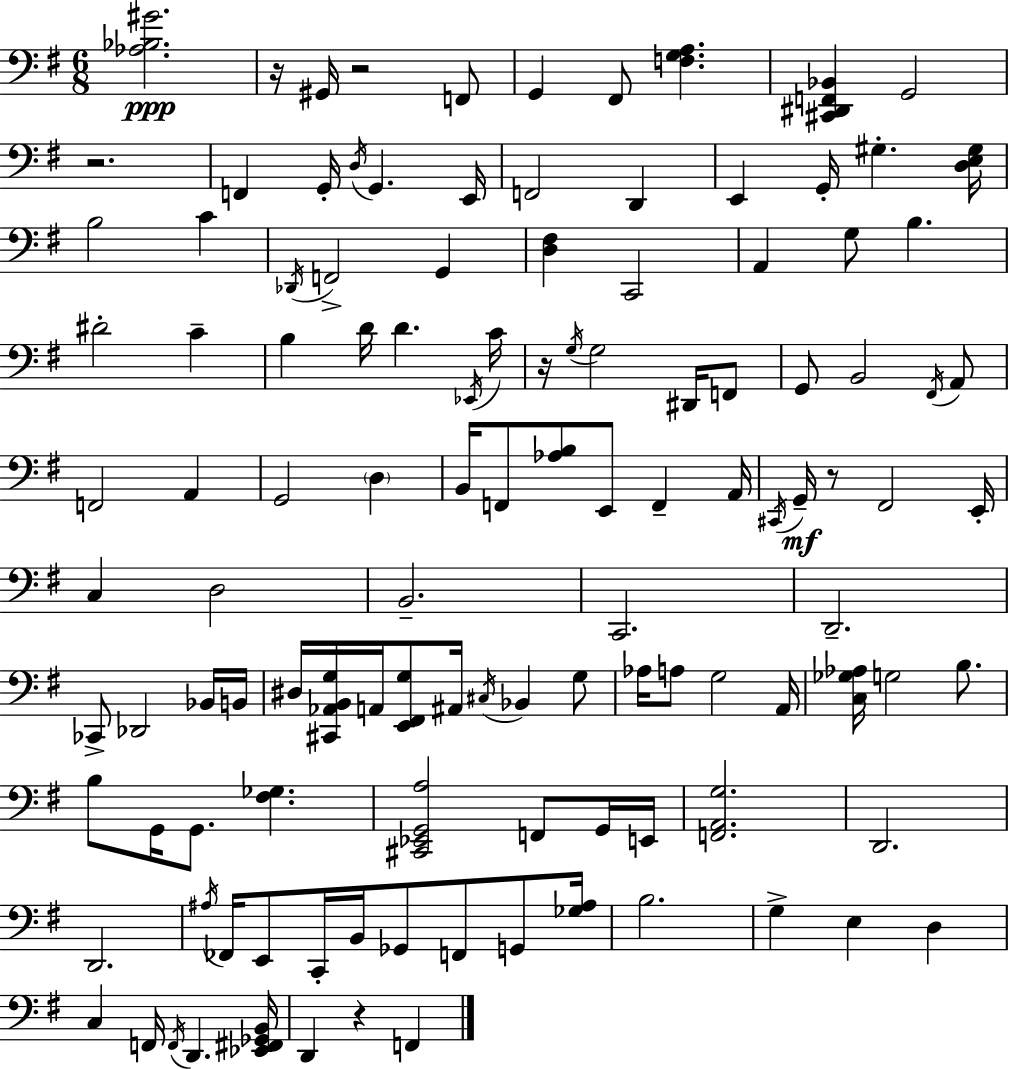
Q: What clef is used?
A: bass